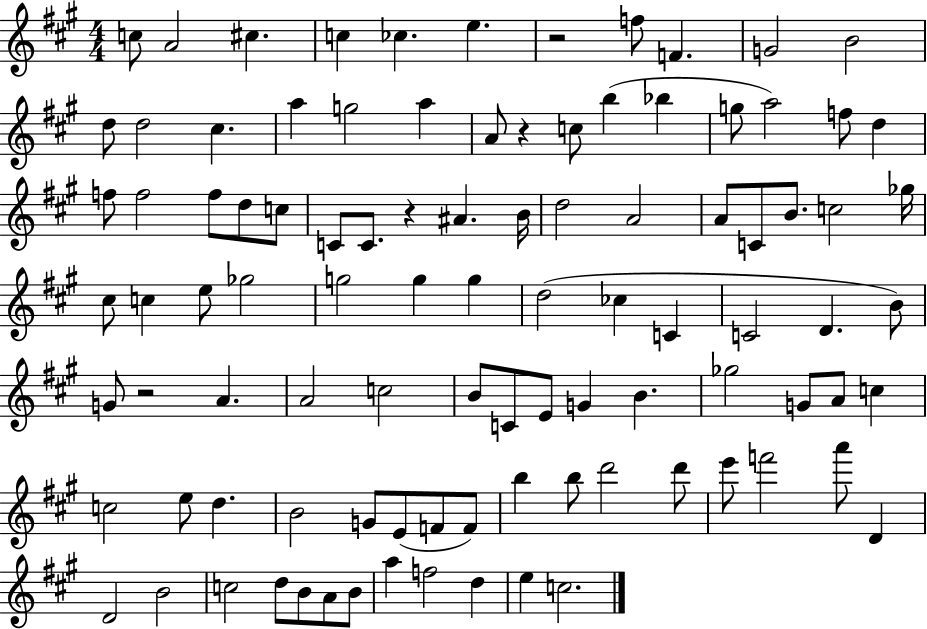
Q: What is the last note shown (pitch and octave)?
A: C5